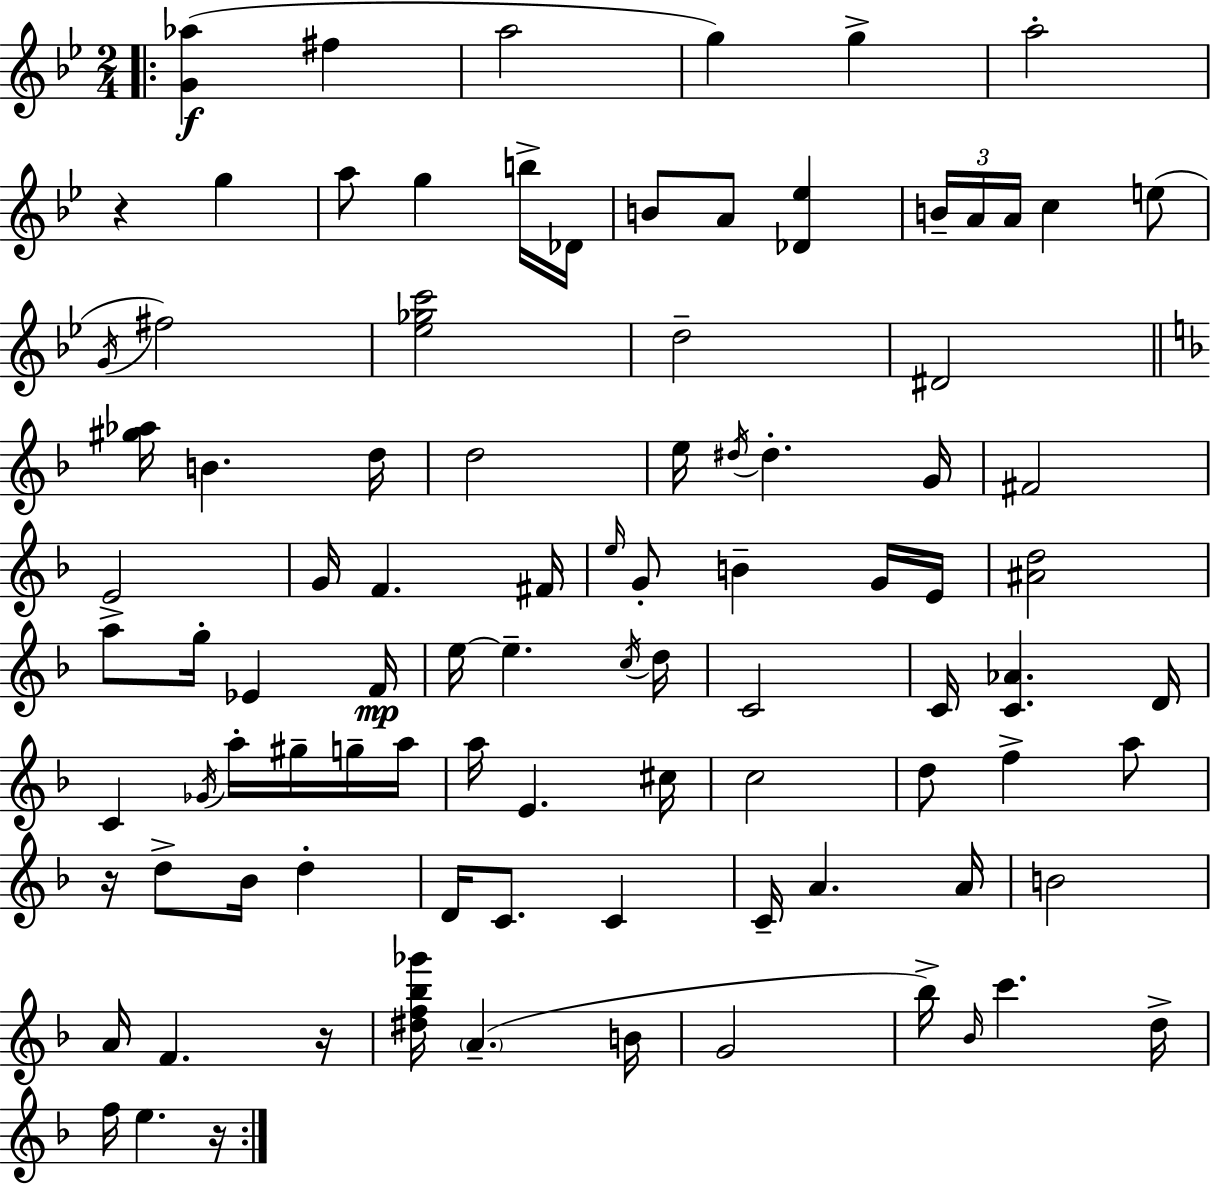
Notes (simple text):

[G4,Ab5]/q F#5/q A5/h G5/q G5/q A5/h R/q G5/q A5/e G5/q B5/s Db4/s B4/e A4/e [Db4,Eb5]/q 3(B4/s A4/s A4/s) C5/q E5/e {G4/s} F#5/h [Eb5,Gb5,C6]/h D5/h D#4/h [G#5,Ab5]/s B4/q. D5/s D5/h E5/s {D#5/s} D#5/q. G4/s F#4/h E4/h G4/s F4/q. F#4/s {E5/s} G4/e B4/q G4/s E4/s [A#4,D5]/h A5/e G5/s Eb4/q F4/s E5/s E5/q. {C5/s} D5/s C4/h C4/s [C4,Ab4]/q. D4/s C4/q {Gb4/s} A5/s G#5/s G5/s A5/s A5/s E4/q. C#5/s C5/h D5/e F5/q A5/e R/s D5/e Bb4/s D5/q D4/s C4/e. C4/q C4/s A4/q. A4/s B4/h A4/s F4/q. R/s [D#5,F5,Bb5,Gb6]/s A4/q. B4/s G4/h Bb5/s {Bb4/s} C6/q. D5/s F5/s E5/q. R/s